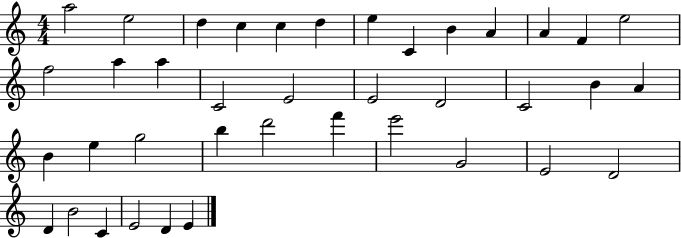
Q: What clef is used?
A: treble